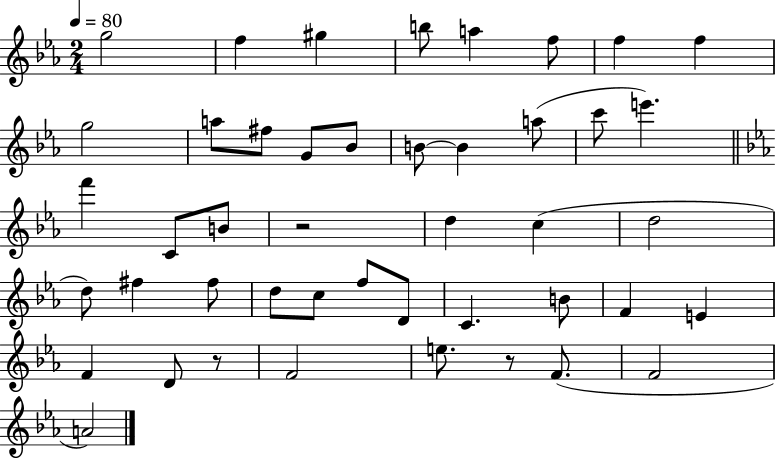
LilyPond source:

{
  \clef treble
  \numericTimeSignature
  \time 2/4
  \key ees \major
  \tempo 4 = 80
  g''2 | f''4 gis''4 | b''8 a''4 f''8 | f''4 f''4 | \break g''2 | a''8 fis''8 g'8 bes'8 | b'8~ b'4 a''8( | c'''8 e'''4.) | \break \bar "||" \break \key ees \major f'''4 c'8 b'8 | r2 | d''4 c''4( | d''2 | \break d''8) fis''4 fis''8 | d''8 c''8 f''8 d'8 | c'4. b'8 | f'4 e'4 | \break f'4 d'8 r8 | f'2 | e''8. r8 f'8.( | f'2 | \break a'2) | \bar "|."
}